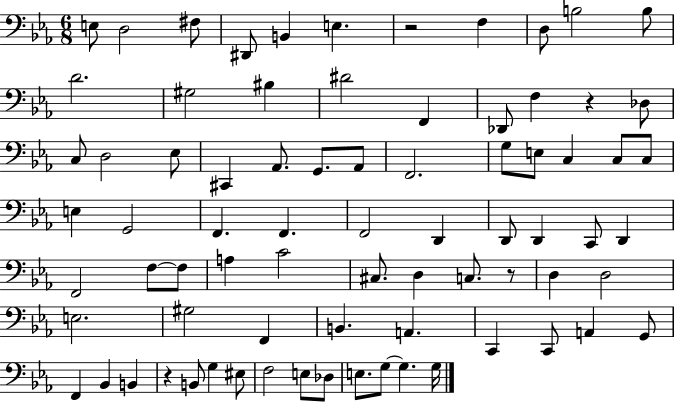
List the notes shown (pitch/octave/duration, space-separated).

E3/e D3/h F#3/e D#2/e B2/q E3/q. R/h F3/q D3/e B3/h B3/e D4/h. G#3/h B#3/q D#4/h F2/q Db2/e F3/q R/q Db3/e C3/e D3/h Eb3/e C#2/q Ab2/e. G2/e. Ab2/e F2/h. G3/e E3/e C3/q C3/e C3/e E3/q G2/h F2/q. F2/q. F2/h D2/q D2/e D2/q C2/e D2/q F2/h F3/e F3/e A3/q C4/h C#3/e. D3/q C3/e. R/e D3/q D3/h E3/h. G#3/h F2/q B2/q. A2/q. C2/q C2/e A2/q G2/e F2/q Bb2/q B2/q R/q B2/e G3/q E#3/e F3/h E3/e Db3/e E3/e. G3/e G3/q. G3/s